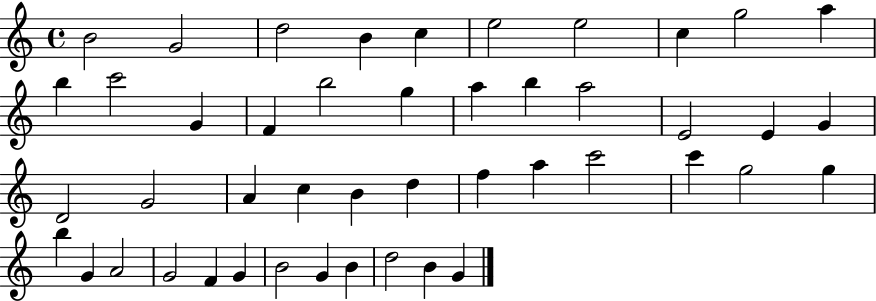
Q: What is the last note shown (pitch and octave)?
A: G4